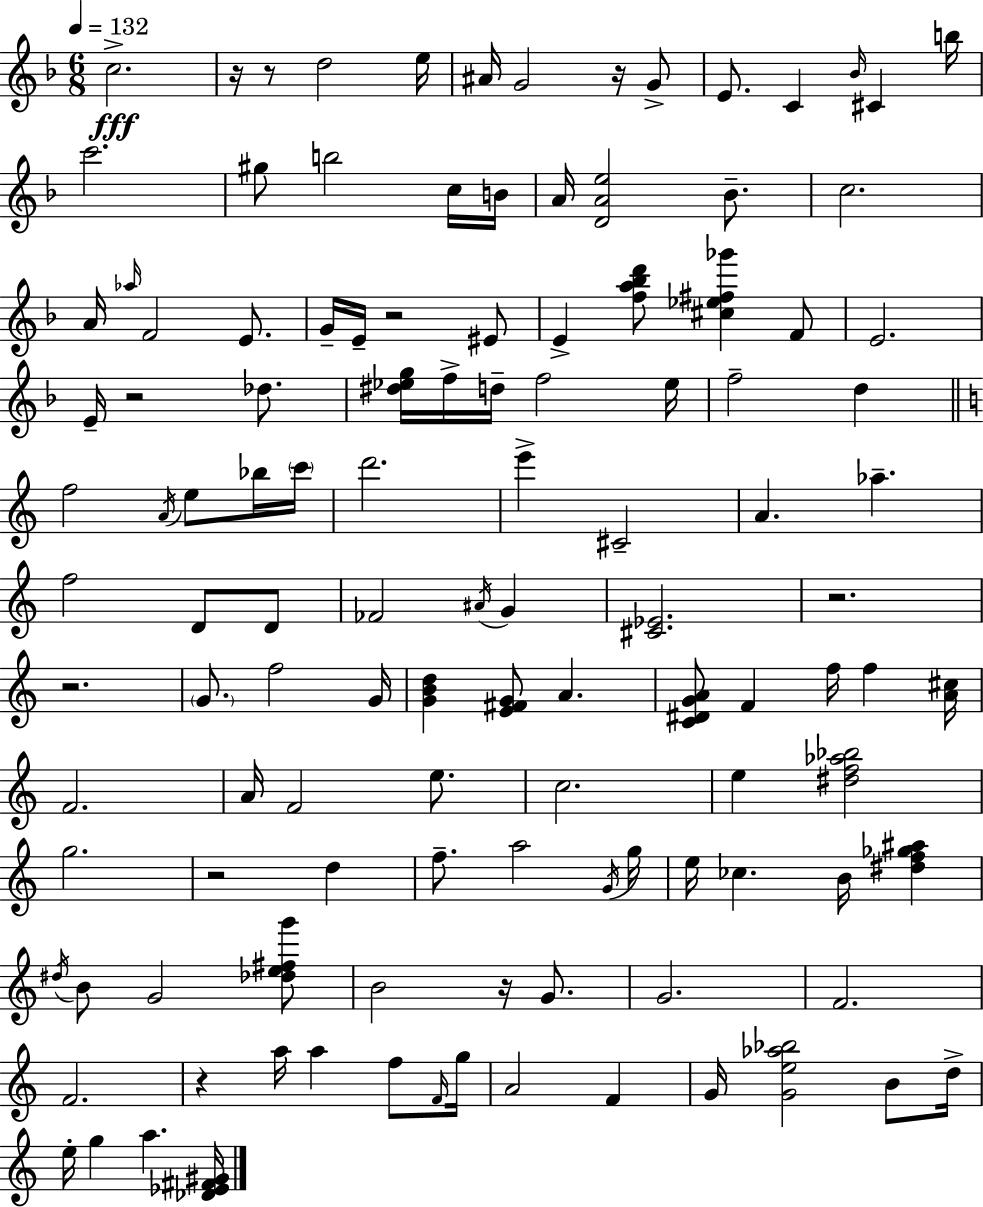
C5/h. R/s R/e D5/h E5/s A#4/s G4/h R/s G4/e E4/e. C4/q {Bb4/s} C#4/q B5/s C6/h. G#5/e B5/h C5/s B4/s A4/s [D4,A4,E5]/h Bb4/e. C5/h. A4/s {Ab5/s} F4/h E4/e. G4/s E4/s R/h E#4/e E4/q [F5,A5,Bb5,D6]/e [C#5,Eb5,F#5,Gb6]/q F4/e E4/h. E4/s R/h Db5/e. [D#5,Eb5,G5]/s F5/s D5/s F5/h Eb5/s F5/h D5/q F5/h {A4/s} E5/e Bb5/s C6/s D6/h. E6/q C#4/h A4/q. Ab5/q. F5/h D4/e D4/e Fb4/h {A#4/s} G4/q [C#4,Eb4]/h. R/h. R/h. G4/e. F5/h G4/s [G4,B4,D5]/q [E4,F#4,G4]/e A4/q. [C4,D#4,G4,A4]/e F4/q F5/s F5/q [A4,C#5]/s F4/h. A4/s F4/h E5/e. C5/h. E5/q [D#5,F5,Ab5,Bb5]/h G5/h. R/h D5/q F5/e. A5/h {G4/s} G5/s E5/s Cb5/q. B4/s [D#5,F5,Gb5,A#5]/q {D#5/s} B4/e G4/h [Db5,E5,F#5,G6]/e B4/h R/s G4/e. G4/h. F4/h. F4/h. R/q A5/s A5/q F5/e {F4/s} G5/s A4/h F4/q G4/s [G4,E5,Ab5,Bb5]/h B4/e D5/s E5/s G5/q A5/q. [Db4,Eb4,F#4,G#4]/s